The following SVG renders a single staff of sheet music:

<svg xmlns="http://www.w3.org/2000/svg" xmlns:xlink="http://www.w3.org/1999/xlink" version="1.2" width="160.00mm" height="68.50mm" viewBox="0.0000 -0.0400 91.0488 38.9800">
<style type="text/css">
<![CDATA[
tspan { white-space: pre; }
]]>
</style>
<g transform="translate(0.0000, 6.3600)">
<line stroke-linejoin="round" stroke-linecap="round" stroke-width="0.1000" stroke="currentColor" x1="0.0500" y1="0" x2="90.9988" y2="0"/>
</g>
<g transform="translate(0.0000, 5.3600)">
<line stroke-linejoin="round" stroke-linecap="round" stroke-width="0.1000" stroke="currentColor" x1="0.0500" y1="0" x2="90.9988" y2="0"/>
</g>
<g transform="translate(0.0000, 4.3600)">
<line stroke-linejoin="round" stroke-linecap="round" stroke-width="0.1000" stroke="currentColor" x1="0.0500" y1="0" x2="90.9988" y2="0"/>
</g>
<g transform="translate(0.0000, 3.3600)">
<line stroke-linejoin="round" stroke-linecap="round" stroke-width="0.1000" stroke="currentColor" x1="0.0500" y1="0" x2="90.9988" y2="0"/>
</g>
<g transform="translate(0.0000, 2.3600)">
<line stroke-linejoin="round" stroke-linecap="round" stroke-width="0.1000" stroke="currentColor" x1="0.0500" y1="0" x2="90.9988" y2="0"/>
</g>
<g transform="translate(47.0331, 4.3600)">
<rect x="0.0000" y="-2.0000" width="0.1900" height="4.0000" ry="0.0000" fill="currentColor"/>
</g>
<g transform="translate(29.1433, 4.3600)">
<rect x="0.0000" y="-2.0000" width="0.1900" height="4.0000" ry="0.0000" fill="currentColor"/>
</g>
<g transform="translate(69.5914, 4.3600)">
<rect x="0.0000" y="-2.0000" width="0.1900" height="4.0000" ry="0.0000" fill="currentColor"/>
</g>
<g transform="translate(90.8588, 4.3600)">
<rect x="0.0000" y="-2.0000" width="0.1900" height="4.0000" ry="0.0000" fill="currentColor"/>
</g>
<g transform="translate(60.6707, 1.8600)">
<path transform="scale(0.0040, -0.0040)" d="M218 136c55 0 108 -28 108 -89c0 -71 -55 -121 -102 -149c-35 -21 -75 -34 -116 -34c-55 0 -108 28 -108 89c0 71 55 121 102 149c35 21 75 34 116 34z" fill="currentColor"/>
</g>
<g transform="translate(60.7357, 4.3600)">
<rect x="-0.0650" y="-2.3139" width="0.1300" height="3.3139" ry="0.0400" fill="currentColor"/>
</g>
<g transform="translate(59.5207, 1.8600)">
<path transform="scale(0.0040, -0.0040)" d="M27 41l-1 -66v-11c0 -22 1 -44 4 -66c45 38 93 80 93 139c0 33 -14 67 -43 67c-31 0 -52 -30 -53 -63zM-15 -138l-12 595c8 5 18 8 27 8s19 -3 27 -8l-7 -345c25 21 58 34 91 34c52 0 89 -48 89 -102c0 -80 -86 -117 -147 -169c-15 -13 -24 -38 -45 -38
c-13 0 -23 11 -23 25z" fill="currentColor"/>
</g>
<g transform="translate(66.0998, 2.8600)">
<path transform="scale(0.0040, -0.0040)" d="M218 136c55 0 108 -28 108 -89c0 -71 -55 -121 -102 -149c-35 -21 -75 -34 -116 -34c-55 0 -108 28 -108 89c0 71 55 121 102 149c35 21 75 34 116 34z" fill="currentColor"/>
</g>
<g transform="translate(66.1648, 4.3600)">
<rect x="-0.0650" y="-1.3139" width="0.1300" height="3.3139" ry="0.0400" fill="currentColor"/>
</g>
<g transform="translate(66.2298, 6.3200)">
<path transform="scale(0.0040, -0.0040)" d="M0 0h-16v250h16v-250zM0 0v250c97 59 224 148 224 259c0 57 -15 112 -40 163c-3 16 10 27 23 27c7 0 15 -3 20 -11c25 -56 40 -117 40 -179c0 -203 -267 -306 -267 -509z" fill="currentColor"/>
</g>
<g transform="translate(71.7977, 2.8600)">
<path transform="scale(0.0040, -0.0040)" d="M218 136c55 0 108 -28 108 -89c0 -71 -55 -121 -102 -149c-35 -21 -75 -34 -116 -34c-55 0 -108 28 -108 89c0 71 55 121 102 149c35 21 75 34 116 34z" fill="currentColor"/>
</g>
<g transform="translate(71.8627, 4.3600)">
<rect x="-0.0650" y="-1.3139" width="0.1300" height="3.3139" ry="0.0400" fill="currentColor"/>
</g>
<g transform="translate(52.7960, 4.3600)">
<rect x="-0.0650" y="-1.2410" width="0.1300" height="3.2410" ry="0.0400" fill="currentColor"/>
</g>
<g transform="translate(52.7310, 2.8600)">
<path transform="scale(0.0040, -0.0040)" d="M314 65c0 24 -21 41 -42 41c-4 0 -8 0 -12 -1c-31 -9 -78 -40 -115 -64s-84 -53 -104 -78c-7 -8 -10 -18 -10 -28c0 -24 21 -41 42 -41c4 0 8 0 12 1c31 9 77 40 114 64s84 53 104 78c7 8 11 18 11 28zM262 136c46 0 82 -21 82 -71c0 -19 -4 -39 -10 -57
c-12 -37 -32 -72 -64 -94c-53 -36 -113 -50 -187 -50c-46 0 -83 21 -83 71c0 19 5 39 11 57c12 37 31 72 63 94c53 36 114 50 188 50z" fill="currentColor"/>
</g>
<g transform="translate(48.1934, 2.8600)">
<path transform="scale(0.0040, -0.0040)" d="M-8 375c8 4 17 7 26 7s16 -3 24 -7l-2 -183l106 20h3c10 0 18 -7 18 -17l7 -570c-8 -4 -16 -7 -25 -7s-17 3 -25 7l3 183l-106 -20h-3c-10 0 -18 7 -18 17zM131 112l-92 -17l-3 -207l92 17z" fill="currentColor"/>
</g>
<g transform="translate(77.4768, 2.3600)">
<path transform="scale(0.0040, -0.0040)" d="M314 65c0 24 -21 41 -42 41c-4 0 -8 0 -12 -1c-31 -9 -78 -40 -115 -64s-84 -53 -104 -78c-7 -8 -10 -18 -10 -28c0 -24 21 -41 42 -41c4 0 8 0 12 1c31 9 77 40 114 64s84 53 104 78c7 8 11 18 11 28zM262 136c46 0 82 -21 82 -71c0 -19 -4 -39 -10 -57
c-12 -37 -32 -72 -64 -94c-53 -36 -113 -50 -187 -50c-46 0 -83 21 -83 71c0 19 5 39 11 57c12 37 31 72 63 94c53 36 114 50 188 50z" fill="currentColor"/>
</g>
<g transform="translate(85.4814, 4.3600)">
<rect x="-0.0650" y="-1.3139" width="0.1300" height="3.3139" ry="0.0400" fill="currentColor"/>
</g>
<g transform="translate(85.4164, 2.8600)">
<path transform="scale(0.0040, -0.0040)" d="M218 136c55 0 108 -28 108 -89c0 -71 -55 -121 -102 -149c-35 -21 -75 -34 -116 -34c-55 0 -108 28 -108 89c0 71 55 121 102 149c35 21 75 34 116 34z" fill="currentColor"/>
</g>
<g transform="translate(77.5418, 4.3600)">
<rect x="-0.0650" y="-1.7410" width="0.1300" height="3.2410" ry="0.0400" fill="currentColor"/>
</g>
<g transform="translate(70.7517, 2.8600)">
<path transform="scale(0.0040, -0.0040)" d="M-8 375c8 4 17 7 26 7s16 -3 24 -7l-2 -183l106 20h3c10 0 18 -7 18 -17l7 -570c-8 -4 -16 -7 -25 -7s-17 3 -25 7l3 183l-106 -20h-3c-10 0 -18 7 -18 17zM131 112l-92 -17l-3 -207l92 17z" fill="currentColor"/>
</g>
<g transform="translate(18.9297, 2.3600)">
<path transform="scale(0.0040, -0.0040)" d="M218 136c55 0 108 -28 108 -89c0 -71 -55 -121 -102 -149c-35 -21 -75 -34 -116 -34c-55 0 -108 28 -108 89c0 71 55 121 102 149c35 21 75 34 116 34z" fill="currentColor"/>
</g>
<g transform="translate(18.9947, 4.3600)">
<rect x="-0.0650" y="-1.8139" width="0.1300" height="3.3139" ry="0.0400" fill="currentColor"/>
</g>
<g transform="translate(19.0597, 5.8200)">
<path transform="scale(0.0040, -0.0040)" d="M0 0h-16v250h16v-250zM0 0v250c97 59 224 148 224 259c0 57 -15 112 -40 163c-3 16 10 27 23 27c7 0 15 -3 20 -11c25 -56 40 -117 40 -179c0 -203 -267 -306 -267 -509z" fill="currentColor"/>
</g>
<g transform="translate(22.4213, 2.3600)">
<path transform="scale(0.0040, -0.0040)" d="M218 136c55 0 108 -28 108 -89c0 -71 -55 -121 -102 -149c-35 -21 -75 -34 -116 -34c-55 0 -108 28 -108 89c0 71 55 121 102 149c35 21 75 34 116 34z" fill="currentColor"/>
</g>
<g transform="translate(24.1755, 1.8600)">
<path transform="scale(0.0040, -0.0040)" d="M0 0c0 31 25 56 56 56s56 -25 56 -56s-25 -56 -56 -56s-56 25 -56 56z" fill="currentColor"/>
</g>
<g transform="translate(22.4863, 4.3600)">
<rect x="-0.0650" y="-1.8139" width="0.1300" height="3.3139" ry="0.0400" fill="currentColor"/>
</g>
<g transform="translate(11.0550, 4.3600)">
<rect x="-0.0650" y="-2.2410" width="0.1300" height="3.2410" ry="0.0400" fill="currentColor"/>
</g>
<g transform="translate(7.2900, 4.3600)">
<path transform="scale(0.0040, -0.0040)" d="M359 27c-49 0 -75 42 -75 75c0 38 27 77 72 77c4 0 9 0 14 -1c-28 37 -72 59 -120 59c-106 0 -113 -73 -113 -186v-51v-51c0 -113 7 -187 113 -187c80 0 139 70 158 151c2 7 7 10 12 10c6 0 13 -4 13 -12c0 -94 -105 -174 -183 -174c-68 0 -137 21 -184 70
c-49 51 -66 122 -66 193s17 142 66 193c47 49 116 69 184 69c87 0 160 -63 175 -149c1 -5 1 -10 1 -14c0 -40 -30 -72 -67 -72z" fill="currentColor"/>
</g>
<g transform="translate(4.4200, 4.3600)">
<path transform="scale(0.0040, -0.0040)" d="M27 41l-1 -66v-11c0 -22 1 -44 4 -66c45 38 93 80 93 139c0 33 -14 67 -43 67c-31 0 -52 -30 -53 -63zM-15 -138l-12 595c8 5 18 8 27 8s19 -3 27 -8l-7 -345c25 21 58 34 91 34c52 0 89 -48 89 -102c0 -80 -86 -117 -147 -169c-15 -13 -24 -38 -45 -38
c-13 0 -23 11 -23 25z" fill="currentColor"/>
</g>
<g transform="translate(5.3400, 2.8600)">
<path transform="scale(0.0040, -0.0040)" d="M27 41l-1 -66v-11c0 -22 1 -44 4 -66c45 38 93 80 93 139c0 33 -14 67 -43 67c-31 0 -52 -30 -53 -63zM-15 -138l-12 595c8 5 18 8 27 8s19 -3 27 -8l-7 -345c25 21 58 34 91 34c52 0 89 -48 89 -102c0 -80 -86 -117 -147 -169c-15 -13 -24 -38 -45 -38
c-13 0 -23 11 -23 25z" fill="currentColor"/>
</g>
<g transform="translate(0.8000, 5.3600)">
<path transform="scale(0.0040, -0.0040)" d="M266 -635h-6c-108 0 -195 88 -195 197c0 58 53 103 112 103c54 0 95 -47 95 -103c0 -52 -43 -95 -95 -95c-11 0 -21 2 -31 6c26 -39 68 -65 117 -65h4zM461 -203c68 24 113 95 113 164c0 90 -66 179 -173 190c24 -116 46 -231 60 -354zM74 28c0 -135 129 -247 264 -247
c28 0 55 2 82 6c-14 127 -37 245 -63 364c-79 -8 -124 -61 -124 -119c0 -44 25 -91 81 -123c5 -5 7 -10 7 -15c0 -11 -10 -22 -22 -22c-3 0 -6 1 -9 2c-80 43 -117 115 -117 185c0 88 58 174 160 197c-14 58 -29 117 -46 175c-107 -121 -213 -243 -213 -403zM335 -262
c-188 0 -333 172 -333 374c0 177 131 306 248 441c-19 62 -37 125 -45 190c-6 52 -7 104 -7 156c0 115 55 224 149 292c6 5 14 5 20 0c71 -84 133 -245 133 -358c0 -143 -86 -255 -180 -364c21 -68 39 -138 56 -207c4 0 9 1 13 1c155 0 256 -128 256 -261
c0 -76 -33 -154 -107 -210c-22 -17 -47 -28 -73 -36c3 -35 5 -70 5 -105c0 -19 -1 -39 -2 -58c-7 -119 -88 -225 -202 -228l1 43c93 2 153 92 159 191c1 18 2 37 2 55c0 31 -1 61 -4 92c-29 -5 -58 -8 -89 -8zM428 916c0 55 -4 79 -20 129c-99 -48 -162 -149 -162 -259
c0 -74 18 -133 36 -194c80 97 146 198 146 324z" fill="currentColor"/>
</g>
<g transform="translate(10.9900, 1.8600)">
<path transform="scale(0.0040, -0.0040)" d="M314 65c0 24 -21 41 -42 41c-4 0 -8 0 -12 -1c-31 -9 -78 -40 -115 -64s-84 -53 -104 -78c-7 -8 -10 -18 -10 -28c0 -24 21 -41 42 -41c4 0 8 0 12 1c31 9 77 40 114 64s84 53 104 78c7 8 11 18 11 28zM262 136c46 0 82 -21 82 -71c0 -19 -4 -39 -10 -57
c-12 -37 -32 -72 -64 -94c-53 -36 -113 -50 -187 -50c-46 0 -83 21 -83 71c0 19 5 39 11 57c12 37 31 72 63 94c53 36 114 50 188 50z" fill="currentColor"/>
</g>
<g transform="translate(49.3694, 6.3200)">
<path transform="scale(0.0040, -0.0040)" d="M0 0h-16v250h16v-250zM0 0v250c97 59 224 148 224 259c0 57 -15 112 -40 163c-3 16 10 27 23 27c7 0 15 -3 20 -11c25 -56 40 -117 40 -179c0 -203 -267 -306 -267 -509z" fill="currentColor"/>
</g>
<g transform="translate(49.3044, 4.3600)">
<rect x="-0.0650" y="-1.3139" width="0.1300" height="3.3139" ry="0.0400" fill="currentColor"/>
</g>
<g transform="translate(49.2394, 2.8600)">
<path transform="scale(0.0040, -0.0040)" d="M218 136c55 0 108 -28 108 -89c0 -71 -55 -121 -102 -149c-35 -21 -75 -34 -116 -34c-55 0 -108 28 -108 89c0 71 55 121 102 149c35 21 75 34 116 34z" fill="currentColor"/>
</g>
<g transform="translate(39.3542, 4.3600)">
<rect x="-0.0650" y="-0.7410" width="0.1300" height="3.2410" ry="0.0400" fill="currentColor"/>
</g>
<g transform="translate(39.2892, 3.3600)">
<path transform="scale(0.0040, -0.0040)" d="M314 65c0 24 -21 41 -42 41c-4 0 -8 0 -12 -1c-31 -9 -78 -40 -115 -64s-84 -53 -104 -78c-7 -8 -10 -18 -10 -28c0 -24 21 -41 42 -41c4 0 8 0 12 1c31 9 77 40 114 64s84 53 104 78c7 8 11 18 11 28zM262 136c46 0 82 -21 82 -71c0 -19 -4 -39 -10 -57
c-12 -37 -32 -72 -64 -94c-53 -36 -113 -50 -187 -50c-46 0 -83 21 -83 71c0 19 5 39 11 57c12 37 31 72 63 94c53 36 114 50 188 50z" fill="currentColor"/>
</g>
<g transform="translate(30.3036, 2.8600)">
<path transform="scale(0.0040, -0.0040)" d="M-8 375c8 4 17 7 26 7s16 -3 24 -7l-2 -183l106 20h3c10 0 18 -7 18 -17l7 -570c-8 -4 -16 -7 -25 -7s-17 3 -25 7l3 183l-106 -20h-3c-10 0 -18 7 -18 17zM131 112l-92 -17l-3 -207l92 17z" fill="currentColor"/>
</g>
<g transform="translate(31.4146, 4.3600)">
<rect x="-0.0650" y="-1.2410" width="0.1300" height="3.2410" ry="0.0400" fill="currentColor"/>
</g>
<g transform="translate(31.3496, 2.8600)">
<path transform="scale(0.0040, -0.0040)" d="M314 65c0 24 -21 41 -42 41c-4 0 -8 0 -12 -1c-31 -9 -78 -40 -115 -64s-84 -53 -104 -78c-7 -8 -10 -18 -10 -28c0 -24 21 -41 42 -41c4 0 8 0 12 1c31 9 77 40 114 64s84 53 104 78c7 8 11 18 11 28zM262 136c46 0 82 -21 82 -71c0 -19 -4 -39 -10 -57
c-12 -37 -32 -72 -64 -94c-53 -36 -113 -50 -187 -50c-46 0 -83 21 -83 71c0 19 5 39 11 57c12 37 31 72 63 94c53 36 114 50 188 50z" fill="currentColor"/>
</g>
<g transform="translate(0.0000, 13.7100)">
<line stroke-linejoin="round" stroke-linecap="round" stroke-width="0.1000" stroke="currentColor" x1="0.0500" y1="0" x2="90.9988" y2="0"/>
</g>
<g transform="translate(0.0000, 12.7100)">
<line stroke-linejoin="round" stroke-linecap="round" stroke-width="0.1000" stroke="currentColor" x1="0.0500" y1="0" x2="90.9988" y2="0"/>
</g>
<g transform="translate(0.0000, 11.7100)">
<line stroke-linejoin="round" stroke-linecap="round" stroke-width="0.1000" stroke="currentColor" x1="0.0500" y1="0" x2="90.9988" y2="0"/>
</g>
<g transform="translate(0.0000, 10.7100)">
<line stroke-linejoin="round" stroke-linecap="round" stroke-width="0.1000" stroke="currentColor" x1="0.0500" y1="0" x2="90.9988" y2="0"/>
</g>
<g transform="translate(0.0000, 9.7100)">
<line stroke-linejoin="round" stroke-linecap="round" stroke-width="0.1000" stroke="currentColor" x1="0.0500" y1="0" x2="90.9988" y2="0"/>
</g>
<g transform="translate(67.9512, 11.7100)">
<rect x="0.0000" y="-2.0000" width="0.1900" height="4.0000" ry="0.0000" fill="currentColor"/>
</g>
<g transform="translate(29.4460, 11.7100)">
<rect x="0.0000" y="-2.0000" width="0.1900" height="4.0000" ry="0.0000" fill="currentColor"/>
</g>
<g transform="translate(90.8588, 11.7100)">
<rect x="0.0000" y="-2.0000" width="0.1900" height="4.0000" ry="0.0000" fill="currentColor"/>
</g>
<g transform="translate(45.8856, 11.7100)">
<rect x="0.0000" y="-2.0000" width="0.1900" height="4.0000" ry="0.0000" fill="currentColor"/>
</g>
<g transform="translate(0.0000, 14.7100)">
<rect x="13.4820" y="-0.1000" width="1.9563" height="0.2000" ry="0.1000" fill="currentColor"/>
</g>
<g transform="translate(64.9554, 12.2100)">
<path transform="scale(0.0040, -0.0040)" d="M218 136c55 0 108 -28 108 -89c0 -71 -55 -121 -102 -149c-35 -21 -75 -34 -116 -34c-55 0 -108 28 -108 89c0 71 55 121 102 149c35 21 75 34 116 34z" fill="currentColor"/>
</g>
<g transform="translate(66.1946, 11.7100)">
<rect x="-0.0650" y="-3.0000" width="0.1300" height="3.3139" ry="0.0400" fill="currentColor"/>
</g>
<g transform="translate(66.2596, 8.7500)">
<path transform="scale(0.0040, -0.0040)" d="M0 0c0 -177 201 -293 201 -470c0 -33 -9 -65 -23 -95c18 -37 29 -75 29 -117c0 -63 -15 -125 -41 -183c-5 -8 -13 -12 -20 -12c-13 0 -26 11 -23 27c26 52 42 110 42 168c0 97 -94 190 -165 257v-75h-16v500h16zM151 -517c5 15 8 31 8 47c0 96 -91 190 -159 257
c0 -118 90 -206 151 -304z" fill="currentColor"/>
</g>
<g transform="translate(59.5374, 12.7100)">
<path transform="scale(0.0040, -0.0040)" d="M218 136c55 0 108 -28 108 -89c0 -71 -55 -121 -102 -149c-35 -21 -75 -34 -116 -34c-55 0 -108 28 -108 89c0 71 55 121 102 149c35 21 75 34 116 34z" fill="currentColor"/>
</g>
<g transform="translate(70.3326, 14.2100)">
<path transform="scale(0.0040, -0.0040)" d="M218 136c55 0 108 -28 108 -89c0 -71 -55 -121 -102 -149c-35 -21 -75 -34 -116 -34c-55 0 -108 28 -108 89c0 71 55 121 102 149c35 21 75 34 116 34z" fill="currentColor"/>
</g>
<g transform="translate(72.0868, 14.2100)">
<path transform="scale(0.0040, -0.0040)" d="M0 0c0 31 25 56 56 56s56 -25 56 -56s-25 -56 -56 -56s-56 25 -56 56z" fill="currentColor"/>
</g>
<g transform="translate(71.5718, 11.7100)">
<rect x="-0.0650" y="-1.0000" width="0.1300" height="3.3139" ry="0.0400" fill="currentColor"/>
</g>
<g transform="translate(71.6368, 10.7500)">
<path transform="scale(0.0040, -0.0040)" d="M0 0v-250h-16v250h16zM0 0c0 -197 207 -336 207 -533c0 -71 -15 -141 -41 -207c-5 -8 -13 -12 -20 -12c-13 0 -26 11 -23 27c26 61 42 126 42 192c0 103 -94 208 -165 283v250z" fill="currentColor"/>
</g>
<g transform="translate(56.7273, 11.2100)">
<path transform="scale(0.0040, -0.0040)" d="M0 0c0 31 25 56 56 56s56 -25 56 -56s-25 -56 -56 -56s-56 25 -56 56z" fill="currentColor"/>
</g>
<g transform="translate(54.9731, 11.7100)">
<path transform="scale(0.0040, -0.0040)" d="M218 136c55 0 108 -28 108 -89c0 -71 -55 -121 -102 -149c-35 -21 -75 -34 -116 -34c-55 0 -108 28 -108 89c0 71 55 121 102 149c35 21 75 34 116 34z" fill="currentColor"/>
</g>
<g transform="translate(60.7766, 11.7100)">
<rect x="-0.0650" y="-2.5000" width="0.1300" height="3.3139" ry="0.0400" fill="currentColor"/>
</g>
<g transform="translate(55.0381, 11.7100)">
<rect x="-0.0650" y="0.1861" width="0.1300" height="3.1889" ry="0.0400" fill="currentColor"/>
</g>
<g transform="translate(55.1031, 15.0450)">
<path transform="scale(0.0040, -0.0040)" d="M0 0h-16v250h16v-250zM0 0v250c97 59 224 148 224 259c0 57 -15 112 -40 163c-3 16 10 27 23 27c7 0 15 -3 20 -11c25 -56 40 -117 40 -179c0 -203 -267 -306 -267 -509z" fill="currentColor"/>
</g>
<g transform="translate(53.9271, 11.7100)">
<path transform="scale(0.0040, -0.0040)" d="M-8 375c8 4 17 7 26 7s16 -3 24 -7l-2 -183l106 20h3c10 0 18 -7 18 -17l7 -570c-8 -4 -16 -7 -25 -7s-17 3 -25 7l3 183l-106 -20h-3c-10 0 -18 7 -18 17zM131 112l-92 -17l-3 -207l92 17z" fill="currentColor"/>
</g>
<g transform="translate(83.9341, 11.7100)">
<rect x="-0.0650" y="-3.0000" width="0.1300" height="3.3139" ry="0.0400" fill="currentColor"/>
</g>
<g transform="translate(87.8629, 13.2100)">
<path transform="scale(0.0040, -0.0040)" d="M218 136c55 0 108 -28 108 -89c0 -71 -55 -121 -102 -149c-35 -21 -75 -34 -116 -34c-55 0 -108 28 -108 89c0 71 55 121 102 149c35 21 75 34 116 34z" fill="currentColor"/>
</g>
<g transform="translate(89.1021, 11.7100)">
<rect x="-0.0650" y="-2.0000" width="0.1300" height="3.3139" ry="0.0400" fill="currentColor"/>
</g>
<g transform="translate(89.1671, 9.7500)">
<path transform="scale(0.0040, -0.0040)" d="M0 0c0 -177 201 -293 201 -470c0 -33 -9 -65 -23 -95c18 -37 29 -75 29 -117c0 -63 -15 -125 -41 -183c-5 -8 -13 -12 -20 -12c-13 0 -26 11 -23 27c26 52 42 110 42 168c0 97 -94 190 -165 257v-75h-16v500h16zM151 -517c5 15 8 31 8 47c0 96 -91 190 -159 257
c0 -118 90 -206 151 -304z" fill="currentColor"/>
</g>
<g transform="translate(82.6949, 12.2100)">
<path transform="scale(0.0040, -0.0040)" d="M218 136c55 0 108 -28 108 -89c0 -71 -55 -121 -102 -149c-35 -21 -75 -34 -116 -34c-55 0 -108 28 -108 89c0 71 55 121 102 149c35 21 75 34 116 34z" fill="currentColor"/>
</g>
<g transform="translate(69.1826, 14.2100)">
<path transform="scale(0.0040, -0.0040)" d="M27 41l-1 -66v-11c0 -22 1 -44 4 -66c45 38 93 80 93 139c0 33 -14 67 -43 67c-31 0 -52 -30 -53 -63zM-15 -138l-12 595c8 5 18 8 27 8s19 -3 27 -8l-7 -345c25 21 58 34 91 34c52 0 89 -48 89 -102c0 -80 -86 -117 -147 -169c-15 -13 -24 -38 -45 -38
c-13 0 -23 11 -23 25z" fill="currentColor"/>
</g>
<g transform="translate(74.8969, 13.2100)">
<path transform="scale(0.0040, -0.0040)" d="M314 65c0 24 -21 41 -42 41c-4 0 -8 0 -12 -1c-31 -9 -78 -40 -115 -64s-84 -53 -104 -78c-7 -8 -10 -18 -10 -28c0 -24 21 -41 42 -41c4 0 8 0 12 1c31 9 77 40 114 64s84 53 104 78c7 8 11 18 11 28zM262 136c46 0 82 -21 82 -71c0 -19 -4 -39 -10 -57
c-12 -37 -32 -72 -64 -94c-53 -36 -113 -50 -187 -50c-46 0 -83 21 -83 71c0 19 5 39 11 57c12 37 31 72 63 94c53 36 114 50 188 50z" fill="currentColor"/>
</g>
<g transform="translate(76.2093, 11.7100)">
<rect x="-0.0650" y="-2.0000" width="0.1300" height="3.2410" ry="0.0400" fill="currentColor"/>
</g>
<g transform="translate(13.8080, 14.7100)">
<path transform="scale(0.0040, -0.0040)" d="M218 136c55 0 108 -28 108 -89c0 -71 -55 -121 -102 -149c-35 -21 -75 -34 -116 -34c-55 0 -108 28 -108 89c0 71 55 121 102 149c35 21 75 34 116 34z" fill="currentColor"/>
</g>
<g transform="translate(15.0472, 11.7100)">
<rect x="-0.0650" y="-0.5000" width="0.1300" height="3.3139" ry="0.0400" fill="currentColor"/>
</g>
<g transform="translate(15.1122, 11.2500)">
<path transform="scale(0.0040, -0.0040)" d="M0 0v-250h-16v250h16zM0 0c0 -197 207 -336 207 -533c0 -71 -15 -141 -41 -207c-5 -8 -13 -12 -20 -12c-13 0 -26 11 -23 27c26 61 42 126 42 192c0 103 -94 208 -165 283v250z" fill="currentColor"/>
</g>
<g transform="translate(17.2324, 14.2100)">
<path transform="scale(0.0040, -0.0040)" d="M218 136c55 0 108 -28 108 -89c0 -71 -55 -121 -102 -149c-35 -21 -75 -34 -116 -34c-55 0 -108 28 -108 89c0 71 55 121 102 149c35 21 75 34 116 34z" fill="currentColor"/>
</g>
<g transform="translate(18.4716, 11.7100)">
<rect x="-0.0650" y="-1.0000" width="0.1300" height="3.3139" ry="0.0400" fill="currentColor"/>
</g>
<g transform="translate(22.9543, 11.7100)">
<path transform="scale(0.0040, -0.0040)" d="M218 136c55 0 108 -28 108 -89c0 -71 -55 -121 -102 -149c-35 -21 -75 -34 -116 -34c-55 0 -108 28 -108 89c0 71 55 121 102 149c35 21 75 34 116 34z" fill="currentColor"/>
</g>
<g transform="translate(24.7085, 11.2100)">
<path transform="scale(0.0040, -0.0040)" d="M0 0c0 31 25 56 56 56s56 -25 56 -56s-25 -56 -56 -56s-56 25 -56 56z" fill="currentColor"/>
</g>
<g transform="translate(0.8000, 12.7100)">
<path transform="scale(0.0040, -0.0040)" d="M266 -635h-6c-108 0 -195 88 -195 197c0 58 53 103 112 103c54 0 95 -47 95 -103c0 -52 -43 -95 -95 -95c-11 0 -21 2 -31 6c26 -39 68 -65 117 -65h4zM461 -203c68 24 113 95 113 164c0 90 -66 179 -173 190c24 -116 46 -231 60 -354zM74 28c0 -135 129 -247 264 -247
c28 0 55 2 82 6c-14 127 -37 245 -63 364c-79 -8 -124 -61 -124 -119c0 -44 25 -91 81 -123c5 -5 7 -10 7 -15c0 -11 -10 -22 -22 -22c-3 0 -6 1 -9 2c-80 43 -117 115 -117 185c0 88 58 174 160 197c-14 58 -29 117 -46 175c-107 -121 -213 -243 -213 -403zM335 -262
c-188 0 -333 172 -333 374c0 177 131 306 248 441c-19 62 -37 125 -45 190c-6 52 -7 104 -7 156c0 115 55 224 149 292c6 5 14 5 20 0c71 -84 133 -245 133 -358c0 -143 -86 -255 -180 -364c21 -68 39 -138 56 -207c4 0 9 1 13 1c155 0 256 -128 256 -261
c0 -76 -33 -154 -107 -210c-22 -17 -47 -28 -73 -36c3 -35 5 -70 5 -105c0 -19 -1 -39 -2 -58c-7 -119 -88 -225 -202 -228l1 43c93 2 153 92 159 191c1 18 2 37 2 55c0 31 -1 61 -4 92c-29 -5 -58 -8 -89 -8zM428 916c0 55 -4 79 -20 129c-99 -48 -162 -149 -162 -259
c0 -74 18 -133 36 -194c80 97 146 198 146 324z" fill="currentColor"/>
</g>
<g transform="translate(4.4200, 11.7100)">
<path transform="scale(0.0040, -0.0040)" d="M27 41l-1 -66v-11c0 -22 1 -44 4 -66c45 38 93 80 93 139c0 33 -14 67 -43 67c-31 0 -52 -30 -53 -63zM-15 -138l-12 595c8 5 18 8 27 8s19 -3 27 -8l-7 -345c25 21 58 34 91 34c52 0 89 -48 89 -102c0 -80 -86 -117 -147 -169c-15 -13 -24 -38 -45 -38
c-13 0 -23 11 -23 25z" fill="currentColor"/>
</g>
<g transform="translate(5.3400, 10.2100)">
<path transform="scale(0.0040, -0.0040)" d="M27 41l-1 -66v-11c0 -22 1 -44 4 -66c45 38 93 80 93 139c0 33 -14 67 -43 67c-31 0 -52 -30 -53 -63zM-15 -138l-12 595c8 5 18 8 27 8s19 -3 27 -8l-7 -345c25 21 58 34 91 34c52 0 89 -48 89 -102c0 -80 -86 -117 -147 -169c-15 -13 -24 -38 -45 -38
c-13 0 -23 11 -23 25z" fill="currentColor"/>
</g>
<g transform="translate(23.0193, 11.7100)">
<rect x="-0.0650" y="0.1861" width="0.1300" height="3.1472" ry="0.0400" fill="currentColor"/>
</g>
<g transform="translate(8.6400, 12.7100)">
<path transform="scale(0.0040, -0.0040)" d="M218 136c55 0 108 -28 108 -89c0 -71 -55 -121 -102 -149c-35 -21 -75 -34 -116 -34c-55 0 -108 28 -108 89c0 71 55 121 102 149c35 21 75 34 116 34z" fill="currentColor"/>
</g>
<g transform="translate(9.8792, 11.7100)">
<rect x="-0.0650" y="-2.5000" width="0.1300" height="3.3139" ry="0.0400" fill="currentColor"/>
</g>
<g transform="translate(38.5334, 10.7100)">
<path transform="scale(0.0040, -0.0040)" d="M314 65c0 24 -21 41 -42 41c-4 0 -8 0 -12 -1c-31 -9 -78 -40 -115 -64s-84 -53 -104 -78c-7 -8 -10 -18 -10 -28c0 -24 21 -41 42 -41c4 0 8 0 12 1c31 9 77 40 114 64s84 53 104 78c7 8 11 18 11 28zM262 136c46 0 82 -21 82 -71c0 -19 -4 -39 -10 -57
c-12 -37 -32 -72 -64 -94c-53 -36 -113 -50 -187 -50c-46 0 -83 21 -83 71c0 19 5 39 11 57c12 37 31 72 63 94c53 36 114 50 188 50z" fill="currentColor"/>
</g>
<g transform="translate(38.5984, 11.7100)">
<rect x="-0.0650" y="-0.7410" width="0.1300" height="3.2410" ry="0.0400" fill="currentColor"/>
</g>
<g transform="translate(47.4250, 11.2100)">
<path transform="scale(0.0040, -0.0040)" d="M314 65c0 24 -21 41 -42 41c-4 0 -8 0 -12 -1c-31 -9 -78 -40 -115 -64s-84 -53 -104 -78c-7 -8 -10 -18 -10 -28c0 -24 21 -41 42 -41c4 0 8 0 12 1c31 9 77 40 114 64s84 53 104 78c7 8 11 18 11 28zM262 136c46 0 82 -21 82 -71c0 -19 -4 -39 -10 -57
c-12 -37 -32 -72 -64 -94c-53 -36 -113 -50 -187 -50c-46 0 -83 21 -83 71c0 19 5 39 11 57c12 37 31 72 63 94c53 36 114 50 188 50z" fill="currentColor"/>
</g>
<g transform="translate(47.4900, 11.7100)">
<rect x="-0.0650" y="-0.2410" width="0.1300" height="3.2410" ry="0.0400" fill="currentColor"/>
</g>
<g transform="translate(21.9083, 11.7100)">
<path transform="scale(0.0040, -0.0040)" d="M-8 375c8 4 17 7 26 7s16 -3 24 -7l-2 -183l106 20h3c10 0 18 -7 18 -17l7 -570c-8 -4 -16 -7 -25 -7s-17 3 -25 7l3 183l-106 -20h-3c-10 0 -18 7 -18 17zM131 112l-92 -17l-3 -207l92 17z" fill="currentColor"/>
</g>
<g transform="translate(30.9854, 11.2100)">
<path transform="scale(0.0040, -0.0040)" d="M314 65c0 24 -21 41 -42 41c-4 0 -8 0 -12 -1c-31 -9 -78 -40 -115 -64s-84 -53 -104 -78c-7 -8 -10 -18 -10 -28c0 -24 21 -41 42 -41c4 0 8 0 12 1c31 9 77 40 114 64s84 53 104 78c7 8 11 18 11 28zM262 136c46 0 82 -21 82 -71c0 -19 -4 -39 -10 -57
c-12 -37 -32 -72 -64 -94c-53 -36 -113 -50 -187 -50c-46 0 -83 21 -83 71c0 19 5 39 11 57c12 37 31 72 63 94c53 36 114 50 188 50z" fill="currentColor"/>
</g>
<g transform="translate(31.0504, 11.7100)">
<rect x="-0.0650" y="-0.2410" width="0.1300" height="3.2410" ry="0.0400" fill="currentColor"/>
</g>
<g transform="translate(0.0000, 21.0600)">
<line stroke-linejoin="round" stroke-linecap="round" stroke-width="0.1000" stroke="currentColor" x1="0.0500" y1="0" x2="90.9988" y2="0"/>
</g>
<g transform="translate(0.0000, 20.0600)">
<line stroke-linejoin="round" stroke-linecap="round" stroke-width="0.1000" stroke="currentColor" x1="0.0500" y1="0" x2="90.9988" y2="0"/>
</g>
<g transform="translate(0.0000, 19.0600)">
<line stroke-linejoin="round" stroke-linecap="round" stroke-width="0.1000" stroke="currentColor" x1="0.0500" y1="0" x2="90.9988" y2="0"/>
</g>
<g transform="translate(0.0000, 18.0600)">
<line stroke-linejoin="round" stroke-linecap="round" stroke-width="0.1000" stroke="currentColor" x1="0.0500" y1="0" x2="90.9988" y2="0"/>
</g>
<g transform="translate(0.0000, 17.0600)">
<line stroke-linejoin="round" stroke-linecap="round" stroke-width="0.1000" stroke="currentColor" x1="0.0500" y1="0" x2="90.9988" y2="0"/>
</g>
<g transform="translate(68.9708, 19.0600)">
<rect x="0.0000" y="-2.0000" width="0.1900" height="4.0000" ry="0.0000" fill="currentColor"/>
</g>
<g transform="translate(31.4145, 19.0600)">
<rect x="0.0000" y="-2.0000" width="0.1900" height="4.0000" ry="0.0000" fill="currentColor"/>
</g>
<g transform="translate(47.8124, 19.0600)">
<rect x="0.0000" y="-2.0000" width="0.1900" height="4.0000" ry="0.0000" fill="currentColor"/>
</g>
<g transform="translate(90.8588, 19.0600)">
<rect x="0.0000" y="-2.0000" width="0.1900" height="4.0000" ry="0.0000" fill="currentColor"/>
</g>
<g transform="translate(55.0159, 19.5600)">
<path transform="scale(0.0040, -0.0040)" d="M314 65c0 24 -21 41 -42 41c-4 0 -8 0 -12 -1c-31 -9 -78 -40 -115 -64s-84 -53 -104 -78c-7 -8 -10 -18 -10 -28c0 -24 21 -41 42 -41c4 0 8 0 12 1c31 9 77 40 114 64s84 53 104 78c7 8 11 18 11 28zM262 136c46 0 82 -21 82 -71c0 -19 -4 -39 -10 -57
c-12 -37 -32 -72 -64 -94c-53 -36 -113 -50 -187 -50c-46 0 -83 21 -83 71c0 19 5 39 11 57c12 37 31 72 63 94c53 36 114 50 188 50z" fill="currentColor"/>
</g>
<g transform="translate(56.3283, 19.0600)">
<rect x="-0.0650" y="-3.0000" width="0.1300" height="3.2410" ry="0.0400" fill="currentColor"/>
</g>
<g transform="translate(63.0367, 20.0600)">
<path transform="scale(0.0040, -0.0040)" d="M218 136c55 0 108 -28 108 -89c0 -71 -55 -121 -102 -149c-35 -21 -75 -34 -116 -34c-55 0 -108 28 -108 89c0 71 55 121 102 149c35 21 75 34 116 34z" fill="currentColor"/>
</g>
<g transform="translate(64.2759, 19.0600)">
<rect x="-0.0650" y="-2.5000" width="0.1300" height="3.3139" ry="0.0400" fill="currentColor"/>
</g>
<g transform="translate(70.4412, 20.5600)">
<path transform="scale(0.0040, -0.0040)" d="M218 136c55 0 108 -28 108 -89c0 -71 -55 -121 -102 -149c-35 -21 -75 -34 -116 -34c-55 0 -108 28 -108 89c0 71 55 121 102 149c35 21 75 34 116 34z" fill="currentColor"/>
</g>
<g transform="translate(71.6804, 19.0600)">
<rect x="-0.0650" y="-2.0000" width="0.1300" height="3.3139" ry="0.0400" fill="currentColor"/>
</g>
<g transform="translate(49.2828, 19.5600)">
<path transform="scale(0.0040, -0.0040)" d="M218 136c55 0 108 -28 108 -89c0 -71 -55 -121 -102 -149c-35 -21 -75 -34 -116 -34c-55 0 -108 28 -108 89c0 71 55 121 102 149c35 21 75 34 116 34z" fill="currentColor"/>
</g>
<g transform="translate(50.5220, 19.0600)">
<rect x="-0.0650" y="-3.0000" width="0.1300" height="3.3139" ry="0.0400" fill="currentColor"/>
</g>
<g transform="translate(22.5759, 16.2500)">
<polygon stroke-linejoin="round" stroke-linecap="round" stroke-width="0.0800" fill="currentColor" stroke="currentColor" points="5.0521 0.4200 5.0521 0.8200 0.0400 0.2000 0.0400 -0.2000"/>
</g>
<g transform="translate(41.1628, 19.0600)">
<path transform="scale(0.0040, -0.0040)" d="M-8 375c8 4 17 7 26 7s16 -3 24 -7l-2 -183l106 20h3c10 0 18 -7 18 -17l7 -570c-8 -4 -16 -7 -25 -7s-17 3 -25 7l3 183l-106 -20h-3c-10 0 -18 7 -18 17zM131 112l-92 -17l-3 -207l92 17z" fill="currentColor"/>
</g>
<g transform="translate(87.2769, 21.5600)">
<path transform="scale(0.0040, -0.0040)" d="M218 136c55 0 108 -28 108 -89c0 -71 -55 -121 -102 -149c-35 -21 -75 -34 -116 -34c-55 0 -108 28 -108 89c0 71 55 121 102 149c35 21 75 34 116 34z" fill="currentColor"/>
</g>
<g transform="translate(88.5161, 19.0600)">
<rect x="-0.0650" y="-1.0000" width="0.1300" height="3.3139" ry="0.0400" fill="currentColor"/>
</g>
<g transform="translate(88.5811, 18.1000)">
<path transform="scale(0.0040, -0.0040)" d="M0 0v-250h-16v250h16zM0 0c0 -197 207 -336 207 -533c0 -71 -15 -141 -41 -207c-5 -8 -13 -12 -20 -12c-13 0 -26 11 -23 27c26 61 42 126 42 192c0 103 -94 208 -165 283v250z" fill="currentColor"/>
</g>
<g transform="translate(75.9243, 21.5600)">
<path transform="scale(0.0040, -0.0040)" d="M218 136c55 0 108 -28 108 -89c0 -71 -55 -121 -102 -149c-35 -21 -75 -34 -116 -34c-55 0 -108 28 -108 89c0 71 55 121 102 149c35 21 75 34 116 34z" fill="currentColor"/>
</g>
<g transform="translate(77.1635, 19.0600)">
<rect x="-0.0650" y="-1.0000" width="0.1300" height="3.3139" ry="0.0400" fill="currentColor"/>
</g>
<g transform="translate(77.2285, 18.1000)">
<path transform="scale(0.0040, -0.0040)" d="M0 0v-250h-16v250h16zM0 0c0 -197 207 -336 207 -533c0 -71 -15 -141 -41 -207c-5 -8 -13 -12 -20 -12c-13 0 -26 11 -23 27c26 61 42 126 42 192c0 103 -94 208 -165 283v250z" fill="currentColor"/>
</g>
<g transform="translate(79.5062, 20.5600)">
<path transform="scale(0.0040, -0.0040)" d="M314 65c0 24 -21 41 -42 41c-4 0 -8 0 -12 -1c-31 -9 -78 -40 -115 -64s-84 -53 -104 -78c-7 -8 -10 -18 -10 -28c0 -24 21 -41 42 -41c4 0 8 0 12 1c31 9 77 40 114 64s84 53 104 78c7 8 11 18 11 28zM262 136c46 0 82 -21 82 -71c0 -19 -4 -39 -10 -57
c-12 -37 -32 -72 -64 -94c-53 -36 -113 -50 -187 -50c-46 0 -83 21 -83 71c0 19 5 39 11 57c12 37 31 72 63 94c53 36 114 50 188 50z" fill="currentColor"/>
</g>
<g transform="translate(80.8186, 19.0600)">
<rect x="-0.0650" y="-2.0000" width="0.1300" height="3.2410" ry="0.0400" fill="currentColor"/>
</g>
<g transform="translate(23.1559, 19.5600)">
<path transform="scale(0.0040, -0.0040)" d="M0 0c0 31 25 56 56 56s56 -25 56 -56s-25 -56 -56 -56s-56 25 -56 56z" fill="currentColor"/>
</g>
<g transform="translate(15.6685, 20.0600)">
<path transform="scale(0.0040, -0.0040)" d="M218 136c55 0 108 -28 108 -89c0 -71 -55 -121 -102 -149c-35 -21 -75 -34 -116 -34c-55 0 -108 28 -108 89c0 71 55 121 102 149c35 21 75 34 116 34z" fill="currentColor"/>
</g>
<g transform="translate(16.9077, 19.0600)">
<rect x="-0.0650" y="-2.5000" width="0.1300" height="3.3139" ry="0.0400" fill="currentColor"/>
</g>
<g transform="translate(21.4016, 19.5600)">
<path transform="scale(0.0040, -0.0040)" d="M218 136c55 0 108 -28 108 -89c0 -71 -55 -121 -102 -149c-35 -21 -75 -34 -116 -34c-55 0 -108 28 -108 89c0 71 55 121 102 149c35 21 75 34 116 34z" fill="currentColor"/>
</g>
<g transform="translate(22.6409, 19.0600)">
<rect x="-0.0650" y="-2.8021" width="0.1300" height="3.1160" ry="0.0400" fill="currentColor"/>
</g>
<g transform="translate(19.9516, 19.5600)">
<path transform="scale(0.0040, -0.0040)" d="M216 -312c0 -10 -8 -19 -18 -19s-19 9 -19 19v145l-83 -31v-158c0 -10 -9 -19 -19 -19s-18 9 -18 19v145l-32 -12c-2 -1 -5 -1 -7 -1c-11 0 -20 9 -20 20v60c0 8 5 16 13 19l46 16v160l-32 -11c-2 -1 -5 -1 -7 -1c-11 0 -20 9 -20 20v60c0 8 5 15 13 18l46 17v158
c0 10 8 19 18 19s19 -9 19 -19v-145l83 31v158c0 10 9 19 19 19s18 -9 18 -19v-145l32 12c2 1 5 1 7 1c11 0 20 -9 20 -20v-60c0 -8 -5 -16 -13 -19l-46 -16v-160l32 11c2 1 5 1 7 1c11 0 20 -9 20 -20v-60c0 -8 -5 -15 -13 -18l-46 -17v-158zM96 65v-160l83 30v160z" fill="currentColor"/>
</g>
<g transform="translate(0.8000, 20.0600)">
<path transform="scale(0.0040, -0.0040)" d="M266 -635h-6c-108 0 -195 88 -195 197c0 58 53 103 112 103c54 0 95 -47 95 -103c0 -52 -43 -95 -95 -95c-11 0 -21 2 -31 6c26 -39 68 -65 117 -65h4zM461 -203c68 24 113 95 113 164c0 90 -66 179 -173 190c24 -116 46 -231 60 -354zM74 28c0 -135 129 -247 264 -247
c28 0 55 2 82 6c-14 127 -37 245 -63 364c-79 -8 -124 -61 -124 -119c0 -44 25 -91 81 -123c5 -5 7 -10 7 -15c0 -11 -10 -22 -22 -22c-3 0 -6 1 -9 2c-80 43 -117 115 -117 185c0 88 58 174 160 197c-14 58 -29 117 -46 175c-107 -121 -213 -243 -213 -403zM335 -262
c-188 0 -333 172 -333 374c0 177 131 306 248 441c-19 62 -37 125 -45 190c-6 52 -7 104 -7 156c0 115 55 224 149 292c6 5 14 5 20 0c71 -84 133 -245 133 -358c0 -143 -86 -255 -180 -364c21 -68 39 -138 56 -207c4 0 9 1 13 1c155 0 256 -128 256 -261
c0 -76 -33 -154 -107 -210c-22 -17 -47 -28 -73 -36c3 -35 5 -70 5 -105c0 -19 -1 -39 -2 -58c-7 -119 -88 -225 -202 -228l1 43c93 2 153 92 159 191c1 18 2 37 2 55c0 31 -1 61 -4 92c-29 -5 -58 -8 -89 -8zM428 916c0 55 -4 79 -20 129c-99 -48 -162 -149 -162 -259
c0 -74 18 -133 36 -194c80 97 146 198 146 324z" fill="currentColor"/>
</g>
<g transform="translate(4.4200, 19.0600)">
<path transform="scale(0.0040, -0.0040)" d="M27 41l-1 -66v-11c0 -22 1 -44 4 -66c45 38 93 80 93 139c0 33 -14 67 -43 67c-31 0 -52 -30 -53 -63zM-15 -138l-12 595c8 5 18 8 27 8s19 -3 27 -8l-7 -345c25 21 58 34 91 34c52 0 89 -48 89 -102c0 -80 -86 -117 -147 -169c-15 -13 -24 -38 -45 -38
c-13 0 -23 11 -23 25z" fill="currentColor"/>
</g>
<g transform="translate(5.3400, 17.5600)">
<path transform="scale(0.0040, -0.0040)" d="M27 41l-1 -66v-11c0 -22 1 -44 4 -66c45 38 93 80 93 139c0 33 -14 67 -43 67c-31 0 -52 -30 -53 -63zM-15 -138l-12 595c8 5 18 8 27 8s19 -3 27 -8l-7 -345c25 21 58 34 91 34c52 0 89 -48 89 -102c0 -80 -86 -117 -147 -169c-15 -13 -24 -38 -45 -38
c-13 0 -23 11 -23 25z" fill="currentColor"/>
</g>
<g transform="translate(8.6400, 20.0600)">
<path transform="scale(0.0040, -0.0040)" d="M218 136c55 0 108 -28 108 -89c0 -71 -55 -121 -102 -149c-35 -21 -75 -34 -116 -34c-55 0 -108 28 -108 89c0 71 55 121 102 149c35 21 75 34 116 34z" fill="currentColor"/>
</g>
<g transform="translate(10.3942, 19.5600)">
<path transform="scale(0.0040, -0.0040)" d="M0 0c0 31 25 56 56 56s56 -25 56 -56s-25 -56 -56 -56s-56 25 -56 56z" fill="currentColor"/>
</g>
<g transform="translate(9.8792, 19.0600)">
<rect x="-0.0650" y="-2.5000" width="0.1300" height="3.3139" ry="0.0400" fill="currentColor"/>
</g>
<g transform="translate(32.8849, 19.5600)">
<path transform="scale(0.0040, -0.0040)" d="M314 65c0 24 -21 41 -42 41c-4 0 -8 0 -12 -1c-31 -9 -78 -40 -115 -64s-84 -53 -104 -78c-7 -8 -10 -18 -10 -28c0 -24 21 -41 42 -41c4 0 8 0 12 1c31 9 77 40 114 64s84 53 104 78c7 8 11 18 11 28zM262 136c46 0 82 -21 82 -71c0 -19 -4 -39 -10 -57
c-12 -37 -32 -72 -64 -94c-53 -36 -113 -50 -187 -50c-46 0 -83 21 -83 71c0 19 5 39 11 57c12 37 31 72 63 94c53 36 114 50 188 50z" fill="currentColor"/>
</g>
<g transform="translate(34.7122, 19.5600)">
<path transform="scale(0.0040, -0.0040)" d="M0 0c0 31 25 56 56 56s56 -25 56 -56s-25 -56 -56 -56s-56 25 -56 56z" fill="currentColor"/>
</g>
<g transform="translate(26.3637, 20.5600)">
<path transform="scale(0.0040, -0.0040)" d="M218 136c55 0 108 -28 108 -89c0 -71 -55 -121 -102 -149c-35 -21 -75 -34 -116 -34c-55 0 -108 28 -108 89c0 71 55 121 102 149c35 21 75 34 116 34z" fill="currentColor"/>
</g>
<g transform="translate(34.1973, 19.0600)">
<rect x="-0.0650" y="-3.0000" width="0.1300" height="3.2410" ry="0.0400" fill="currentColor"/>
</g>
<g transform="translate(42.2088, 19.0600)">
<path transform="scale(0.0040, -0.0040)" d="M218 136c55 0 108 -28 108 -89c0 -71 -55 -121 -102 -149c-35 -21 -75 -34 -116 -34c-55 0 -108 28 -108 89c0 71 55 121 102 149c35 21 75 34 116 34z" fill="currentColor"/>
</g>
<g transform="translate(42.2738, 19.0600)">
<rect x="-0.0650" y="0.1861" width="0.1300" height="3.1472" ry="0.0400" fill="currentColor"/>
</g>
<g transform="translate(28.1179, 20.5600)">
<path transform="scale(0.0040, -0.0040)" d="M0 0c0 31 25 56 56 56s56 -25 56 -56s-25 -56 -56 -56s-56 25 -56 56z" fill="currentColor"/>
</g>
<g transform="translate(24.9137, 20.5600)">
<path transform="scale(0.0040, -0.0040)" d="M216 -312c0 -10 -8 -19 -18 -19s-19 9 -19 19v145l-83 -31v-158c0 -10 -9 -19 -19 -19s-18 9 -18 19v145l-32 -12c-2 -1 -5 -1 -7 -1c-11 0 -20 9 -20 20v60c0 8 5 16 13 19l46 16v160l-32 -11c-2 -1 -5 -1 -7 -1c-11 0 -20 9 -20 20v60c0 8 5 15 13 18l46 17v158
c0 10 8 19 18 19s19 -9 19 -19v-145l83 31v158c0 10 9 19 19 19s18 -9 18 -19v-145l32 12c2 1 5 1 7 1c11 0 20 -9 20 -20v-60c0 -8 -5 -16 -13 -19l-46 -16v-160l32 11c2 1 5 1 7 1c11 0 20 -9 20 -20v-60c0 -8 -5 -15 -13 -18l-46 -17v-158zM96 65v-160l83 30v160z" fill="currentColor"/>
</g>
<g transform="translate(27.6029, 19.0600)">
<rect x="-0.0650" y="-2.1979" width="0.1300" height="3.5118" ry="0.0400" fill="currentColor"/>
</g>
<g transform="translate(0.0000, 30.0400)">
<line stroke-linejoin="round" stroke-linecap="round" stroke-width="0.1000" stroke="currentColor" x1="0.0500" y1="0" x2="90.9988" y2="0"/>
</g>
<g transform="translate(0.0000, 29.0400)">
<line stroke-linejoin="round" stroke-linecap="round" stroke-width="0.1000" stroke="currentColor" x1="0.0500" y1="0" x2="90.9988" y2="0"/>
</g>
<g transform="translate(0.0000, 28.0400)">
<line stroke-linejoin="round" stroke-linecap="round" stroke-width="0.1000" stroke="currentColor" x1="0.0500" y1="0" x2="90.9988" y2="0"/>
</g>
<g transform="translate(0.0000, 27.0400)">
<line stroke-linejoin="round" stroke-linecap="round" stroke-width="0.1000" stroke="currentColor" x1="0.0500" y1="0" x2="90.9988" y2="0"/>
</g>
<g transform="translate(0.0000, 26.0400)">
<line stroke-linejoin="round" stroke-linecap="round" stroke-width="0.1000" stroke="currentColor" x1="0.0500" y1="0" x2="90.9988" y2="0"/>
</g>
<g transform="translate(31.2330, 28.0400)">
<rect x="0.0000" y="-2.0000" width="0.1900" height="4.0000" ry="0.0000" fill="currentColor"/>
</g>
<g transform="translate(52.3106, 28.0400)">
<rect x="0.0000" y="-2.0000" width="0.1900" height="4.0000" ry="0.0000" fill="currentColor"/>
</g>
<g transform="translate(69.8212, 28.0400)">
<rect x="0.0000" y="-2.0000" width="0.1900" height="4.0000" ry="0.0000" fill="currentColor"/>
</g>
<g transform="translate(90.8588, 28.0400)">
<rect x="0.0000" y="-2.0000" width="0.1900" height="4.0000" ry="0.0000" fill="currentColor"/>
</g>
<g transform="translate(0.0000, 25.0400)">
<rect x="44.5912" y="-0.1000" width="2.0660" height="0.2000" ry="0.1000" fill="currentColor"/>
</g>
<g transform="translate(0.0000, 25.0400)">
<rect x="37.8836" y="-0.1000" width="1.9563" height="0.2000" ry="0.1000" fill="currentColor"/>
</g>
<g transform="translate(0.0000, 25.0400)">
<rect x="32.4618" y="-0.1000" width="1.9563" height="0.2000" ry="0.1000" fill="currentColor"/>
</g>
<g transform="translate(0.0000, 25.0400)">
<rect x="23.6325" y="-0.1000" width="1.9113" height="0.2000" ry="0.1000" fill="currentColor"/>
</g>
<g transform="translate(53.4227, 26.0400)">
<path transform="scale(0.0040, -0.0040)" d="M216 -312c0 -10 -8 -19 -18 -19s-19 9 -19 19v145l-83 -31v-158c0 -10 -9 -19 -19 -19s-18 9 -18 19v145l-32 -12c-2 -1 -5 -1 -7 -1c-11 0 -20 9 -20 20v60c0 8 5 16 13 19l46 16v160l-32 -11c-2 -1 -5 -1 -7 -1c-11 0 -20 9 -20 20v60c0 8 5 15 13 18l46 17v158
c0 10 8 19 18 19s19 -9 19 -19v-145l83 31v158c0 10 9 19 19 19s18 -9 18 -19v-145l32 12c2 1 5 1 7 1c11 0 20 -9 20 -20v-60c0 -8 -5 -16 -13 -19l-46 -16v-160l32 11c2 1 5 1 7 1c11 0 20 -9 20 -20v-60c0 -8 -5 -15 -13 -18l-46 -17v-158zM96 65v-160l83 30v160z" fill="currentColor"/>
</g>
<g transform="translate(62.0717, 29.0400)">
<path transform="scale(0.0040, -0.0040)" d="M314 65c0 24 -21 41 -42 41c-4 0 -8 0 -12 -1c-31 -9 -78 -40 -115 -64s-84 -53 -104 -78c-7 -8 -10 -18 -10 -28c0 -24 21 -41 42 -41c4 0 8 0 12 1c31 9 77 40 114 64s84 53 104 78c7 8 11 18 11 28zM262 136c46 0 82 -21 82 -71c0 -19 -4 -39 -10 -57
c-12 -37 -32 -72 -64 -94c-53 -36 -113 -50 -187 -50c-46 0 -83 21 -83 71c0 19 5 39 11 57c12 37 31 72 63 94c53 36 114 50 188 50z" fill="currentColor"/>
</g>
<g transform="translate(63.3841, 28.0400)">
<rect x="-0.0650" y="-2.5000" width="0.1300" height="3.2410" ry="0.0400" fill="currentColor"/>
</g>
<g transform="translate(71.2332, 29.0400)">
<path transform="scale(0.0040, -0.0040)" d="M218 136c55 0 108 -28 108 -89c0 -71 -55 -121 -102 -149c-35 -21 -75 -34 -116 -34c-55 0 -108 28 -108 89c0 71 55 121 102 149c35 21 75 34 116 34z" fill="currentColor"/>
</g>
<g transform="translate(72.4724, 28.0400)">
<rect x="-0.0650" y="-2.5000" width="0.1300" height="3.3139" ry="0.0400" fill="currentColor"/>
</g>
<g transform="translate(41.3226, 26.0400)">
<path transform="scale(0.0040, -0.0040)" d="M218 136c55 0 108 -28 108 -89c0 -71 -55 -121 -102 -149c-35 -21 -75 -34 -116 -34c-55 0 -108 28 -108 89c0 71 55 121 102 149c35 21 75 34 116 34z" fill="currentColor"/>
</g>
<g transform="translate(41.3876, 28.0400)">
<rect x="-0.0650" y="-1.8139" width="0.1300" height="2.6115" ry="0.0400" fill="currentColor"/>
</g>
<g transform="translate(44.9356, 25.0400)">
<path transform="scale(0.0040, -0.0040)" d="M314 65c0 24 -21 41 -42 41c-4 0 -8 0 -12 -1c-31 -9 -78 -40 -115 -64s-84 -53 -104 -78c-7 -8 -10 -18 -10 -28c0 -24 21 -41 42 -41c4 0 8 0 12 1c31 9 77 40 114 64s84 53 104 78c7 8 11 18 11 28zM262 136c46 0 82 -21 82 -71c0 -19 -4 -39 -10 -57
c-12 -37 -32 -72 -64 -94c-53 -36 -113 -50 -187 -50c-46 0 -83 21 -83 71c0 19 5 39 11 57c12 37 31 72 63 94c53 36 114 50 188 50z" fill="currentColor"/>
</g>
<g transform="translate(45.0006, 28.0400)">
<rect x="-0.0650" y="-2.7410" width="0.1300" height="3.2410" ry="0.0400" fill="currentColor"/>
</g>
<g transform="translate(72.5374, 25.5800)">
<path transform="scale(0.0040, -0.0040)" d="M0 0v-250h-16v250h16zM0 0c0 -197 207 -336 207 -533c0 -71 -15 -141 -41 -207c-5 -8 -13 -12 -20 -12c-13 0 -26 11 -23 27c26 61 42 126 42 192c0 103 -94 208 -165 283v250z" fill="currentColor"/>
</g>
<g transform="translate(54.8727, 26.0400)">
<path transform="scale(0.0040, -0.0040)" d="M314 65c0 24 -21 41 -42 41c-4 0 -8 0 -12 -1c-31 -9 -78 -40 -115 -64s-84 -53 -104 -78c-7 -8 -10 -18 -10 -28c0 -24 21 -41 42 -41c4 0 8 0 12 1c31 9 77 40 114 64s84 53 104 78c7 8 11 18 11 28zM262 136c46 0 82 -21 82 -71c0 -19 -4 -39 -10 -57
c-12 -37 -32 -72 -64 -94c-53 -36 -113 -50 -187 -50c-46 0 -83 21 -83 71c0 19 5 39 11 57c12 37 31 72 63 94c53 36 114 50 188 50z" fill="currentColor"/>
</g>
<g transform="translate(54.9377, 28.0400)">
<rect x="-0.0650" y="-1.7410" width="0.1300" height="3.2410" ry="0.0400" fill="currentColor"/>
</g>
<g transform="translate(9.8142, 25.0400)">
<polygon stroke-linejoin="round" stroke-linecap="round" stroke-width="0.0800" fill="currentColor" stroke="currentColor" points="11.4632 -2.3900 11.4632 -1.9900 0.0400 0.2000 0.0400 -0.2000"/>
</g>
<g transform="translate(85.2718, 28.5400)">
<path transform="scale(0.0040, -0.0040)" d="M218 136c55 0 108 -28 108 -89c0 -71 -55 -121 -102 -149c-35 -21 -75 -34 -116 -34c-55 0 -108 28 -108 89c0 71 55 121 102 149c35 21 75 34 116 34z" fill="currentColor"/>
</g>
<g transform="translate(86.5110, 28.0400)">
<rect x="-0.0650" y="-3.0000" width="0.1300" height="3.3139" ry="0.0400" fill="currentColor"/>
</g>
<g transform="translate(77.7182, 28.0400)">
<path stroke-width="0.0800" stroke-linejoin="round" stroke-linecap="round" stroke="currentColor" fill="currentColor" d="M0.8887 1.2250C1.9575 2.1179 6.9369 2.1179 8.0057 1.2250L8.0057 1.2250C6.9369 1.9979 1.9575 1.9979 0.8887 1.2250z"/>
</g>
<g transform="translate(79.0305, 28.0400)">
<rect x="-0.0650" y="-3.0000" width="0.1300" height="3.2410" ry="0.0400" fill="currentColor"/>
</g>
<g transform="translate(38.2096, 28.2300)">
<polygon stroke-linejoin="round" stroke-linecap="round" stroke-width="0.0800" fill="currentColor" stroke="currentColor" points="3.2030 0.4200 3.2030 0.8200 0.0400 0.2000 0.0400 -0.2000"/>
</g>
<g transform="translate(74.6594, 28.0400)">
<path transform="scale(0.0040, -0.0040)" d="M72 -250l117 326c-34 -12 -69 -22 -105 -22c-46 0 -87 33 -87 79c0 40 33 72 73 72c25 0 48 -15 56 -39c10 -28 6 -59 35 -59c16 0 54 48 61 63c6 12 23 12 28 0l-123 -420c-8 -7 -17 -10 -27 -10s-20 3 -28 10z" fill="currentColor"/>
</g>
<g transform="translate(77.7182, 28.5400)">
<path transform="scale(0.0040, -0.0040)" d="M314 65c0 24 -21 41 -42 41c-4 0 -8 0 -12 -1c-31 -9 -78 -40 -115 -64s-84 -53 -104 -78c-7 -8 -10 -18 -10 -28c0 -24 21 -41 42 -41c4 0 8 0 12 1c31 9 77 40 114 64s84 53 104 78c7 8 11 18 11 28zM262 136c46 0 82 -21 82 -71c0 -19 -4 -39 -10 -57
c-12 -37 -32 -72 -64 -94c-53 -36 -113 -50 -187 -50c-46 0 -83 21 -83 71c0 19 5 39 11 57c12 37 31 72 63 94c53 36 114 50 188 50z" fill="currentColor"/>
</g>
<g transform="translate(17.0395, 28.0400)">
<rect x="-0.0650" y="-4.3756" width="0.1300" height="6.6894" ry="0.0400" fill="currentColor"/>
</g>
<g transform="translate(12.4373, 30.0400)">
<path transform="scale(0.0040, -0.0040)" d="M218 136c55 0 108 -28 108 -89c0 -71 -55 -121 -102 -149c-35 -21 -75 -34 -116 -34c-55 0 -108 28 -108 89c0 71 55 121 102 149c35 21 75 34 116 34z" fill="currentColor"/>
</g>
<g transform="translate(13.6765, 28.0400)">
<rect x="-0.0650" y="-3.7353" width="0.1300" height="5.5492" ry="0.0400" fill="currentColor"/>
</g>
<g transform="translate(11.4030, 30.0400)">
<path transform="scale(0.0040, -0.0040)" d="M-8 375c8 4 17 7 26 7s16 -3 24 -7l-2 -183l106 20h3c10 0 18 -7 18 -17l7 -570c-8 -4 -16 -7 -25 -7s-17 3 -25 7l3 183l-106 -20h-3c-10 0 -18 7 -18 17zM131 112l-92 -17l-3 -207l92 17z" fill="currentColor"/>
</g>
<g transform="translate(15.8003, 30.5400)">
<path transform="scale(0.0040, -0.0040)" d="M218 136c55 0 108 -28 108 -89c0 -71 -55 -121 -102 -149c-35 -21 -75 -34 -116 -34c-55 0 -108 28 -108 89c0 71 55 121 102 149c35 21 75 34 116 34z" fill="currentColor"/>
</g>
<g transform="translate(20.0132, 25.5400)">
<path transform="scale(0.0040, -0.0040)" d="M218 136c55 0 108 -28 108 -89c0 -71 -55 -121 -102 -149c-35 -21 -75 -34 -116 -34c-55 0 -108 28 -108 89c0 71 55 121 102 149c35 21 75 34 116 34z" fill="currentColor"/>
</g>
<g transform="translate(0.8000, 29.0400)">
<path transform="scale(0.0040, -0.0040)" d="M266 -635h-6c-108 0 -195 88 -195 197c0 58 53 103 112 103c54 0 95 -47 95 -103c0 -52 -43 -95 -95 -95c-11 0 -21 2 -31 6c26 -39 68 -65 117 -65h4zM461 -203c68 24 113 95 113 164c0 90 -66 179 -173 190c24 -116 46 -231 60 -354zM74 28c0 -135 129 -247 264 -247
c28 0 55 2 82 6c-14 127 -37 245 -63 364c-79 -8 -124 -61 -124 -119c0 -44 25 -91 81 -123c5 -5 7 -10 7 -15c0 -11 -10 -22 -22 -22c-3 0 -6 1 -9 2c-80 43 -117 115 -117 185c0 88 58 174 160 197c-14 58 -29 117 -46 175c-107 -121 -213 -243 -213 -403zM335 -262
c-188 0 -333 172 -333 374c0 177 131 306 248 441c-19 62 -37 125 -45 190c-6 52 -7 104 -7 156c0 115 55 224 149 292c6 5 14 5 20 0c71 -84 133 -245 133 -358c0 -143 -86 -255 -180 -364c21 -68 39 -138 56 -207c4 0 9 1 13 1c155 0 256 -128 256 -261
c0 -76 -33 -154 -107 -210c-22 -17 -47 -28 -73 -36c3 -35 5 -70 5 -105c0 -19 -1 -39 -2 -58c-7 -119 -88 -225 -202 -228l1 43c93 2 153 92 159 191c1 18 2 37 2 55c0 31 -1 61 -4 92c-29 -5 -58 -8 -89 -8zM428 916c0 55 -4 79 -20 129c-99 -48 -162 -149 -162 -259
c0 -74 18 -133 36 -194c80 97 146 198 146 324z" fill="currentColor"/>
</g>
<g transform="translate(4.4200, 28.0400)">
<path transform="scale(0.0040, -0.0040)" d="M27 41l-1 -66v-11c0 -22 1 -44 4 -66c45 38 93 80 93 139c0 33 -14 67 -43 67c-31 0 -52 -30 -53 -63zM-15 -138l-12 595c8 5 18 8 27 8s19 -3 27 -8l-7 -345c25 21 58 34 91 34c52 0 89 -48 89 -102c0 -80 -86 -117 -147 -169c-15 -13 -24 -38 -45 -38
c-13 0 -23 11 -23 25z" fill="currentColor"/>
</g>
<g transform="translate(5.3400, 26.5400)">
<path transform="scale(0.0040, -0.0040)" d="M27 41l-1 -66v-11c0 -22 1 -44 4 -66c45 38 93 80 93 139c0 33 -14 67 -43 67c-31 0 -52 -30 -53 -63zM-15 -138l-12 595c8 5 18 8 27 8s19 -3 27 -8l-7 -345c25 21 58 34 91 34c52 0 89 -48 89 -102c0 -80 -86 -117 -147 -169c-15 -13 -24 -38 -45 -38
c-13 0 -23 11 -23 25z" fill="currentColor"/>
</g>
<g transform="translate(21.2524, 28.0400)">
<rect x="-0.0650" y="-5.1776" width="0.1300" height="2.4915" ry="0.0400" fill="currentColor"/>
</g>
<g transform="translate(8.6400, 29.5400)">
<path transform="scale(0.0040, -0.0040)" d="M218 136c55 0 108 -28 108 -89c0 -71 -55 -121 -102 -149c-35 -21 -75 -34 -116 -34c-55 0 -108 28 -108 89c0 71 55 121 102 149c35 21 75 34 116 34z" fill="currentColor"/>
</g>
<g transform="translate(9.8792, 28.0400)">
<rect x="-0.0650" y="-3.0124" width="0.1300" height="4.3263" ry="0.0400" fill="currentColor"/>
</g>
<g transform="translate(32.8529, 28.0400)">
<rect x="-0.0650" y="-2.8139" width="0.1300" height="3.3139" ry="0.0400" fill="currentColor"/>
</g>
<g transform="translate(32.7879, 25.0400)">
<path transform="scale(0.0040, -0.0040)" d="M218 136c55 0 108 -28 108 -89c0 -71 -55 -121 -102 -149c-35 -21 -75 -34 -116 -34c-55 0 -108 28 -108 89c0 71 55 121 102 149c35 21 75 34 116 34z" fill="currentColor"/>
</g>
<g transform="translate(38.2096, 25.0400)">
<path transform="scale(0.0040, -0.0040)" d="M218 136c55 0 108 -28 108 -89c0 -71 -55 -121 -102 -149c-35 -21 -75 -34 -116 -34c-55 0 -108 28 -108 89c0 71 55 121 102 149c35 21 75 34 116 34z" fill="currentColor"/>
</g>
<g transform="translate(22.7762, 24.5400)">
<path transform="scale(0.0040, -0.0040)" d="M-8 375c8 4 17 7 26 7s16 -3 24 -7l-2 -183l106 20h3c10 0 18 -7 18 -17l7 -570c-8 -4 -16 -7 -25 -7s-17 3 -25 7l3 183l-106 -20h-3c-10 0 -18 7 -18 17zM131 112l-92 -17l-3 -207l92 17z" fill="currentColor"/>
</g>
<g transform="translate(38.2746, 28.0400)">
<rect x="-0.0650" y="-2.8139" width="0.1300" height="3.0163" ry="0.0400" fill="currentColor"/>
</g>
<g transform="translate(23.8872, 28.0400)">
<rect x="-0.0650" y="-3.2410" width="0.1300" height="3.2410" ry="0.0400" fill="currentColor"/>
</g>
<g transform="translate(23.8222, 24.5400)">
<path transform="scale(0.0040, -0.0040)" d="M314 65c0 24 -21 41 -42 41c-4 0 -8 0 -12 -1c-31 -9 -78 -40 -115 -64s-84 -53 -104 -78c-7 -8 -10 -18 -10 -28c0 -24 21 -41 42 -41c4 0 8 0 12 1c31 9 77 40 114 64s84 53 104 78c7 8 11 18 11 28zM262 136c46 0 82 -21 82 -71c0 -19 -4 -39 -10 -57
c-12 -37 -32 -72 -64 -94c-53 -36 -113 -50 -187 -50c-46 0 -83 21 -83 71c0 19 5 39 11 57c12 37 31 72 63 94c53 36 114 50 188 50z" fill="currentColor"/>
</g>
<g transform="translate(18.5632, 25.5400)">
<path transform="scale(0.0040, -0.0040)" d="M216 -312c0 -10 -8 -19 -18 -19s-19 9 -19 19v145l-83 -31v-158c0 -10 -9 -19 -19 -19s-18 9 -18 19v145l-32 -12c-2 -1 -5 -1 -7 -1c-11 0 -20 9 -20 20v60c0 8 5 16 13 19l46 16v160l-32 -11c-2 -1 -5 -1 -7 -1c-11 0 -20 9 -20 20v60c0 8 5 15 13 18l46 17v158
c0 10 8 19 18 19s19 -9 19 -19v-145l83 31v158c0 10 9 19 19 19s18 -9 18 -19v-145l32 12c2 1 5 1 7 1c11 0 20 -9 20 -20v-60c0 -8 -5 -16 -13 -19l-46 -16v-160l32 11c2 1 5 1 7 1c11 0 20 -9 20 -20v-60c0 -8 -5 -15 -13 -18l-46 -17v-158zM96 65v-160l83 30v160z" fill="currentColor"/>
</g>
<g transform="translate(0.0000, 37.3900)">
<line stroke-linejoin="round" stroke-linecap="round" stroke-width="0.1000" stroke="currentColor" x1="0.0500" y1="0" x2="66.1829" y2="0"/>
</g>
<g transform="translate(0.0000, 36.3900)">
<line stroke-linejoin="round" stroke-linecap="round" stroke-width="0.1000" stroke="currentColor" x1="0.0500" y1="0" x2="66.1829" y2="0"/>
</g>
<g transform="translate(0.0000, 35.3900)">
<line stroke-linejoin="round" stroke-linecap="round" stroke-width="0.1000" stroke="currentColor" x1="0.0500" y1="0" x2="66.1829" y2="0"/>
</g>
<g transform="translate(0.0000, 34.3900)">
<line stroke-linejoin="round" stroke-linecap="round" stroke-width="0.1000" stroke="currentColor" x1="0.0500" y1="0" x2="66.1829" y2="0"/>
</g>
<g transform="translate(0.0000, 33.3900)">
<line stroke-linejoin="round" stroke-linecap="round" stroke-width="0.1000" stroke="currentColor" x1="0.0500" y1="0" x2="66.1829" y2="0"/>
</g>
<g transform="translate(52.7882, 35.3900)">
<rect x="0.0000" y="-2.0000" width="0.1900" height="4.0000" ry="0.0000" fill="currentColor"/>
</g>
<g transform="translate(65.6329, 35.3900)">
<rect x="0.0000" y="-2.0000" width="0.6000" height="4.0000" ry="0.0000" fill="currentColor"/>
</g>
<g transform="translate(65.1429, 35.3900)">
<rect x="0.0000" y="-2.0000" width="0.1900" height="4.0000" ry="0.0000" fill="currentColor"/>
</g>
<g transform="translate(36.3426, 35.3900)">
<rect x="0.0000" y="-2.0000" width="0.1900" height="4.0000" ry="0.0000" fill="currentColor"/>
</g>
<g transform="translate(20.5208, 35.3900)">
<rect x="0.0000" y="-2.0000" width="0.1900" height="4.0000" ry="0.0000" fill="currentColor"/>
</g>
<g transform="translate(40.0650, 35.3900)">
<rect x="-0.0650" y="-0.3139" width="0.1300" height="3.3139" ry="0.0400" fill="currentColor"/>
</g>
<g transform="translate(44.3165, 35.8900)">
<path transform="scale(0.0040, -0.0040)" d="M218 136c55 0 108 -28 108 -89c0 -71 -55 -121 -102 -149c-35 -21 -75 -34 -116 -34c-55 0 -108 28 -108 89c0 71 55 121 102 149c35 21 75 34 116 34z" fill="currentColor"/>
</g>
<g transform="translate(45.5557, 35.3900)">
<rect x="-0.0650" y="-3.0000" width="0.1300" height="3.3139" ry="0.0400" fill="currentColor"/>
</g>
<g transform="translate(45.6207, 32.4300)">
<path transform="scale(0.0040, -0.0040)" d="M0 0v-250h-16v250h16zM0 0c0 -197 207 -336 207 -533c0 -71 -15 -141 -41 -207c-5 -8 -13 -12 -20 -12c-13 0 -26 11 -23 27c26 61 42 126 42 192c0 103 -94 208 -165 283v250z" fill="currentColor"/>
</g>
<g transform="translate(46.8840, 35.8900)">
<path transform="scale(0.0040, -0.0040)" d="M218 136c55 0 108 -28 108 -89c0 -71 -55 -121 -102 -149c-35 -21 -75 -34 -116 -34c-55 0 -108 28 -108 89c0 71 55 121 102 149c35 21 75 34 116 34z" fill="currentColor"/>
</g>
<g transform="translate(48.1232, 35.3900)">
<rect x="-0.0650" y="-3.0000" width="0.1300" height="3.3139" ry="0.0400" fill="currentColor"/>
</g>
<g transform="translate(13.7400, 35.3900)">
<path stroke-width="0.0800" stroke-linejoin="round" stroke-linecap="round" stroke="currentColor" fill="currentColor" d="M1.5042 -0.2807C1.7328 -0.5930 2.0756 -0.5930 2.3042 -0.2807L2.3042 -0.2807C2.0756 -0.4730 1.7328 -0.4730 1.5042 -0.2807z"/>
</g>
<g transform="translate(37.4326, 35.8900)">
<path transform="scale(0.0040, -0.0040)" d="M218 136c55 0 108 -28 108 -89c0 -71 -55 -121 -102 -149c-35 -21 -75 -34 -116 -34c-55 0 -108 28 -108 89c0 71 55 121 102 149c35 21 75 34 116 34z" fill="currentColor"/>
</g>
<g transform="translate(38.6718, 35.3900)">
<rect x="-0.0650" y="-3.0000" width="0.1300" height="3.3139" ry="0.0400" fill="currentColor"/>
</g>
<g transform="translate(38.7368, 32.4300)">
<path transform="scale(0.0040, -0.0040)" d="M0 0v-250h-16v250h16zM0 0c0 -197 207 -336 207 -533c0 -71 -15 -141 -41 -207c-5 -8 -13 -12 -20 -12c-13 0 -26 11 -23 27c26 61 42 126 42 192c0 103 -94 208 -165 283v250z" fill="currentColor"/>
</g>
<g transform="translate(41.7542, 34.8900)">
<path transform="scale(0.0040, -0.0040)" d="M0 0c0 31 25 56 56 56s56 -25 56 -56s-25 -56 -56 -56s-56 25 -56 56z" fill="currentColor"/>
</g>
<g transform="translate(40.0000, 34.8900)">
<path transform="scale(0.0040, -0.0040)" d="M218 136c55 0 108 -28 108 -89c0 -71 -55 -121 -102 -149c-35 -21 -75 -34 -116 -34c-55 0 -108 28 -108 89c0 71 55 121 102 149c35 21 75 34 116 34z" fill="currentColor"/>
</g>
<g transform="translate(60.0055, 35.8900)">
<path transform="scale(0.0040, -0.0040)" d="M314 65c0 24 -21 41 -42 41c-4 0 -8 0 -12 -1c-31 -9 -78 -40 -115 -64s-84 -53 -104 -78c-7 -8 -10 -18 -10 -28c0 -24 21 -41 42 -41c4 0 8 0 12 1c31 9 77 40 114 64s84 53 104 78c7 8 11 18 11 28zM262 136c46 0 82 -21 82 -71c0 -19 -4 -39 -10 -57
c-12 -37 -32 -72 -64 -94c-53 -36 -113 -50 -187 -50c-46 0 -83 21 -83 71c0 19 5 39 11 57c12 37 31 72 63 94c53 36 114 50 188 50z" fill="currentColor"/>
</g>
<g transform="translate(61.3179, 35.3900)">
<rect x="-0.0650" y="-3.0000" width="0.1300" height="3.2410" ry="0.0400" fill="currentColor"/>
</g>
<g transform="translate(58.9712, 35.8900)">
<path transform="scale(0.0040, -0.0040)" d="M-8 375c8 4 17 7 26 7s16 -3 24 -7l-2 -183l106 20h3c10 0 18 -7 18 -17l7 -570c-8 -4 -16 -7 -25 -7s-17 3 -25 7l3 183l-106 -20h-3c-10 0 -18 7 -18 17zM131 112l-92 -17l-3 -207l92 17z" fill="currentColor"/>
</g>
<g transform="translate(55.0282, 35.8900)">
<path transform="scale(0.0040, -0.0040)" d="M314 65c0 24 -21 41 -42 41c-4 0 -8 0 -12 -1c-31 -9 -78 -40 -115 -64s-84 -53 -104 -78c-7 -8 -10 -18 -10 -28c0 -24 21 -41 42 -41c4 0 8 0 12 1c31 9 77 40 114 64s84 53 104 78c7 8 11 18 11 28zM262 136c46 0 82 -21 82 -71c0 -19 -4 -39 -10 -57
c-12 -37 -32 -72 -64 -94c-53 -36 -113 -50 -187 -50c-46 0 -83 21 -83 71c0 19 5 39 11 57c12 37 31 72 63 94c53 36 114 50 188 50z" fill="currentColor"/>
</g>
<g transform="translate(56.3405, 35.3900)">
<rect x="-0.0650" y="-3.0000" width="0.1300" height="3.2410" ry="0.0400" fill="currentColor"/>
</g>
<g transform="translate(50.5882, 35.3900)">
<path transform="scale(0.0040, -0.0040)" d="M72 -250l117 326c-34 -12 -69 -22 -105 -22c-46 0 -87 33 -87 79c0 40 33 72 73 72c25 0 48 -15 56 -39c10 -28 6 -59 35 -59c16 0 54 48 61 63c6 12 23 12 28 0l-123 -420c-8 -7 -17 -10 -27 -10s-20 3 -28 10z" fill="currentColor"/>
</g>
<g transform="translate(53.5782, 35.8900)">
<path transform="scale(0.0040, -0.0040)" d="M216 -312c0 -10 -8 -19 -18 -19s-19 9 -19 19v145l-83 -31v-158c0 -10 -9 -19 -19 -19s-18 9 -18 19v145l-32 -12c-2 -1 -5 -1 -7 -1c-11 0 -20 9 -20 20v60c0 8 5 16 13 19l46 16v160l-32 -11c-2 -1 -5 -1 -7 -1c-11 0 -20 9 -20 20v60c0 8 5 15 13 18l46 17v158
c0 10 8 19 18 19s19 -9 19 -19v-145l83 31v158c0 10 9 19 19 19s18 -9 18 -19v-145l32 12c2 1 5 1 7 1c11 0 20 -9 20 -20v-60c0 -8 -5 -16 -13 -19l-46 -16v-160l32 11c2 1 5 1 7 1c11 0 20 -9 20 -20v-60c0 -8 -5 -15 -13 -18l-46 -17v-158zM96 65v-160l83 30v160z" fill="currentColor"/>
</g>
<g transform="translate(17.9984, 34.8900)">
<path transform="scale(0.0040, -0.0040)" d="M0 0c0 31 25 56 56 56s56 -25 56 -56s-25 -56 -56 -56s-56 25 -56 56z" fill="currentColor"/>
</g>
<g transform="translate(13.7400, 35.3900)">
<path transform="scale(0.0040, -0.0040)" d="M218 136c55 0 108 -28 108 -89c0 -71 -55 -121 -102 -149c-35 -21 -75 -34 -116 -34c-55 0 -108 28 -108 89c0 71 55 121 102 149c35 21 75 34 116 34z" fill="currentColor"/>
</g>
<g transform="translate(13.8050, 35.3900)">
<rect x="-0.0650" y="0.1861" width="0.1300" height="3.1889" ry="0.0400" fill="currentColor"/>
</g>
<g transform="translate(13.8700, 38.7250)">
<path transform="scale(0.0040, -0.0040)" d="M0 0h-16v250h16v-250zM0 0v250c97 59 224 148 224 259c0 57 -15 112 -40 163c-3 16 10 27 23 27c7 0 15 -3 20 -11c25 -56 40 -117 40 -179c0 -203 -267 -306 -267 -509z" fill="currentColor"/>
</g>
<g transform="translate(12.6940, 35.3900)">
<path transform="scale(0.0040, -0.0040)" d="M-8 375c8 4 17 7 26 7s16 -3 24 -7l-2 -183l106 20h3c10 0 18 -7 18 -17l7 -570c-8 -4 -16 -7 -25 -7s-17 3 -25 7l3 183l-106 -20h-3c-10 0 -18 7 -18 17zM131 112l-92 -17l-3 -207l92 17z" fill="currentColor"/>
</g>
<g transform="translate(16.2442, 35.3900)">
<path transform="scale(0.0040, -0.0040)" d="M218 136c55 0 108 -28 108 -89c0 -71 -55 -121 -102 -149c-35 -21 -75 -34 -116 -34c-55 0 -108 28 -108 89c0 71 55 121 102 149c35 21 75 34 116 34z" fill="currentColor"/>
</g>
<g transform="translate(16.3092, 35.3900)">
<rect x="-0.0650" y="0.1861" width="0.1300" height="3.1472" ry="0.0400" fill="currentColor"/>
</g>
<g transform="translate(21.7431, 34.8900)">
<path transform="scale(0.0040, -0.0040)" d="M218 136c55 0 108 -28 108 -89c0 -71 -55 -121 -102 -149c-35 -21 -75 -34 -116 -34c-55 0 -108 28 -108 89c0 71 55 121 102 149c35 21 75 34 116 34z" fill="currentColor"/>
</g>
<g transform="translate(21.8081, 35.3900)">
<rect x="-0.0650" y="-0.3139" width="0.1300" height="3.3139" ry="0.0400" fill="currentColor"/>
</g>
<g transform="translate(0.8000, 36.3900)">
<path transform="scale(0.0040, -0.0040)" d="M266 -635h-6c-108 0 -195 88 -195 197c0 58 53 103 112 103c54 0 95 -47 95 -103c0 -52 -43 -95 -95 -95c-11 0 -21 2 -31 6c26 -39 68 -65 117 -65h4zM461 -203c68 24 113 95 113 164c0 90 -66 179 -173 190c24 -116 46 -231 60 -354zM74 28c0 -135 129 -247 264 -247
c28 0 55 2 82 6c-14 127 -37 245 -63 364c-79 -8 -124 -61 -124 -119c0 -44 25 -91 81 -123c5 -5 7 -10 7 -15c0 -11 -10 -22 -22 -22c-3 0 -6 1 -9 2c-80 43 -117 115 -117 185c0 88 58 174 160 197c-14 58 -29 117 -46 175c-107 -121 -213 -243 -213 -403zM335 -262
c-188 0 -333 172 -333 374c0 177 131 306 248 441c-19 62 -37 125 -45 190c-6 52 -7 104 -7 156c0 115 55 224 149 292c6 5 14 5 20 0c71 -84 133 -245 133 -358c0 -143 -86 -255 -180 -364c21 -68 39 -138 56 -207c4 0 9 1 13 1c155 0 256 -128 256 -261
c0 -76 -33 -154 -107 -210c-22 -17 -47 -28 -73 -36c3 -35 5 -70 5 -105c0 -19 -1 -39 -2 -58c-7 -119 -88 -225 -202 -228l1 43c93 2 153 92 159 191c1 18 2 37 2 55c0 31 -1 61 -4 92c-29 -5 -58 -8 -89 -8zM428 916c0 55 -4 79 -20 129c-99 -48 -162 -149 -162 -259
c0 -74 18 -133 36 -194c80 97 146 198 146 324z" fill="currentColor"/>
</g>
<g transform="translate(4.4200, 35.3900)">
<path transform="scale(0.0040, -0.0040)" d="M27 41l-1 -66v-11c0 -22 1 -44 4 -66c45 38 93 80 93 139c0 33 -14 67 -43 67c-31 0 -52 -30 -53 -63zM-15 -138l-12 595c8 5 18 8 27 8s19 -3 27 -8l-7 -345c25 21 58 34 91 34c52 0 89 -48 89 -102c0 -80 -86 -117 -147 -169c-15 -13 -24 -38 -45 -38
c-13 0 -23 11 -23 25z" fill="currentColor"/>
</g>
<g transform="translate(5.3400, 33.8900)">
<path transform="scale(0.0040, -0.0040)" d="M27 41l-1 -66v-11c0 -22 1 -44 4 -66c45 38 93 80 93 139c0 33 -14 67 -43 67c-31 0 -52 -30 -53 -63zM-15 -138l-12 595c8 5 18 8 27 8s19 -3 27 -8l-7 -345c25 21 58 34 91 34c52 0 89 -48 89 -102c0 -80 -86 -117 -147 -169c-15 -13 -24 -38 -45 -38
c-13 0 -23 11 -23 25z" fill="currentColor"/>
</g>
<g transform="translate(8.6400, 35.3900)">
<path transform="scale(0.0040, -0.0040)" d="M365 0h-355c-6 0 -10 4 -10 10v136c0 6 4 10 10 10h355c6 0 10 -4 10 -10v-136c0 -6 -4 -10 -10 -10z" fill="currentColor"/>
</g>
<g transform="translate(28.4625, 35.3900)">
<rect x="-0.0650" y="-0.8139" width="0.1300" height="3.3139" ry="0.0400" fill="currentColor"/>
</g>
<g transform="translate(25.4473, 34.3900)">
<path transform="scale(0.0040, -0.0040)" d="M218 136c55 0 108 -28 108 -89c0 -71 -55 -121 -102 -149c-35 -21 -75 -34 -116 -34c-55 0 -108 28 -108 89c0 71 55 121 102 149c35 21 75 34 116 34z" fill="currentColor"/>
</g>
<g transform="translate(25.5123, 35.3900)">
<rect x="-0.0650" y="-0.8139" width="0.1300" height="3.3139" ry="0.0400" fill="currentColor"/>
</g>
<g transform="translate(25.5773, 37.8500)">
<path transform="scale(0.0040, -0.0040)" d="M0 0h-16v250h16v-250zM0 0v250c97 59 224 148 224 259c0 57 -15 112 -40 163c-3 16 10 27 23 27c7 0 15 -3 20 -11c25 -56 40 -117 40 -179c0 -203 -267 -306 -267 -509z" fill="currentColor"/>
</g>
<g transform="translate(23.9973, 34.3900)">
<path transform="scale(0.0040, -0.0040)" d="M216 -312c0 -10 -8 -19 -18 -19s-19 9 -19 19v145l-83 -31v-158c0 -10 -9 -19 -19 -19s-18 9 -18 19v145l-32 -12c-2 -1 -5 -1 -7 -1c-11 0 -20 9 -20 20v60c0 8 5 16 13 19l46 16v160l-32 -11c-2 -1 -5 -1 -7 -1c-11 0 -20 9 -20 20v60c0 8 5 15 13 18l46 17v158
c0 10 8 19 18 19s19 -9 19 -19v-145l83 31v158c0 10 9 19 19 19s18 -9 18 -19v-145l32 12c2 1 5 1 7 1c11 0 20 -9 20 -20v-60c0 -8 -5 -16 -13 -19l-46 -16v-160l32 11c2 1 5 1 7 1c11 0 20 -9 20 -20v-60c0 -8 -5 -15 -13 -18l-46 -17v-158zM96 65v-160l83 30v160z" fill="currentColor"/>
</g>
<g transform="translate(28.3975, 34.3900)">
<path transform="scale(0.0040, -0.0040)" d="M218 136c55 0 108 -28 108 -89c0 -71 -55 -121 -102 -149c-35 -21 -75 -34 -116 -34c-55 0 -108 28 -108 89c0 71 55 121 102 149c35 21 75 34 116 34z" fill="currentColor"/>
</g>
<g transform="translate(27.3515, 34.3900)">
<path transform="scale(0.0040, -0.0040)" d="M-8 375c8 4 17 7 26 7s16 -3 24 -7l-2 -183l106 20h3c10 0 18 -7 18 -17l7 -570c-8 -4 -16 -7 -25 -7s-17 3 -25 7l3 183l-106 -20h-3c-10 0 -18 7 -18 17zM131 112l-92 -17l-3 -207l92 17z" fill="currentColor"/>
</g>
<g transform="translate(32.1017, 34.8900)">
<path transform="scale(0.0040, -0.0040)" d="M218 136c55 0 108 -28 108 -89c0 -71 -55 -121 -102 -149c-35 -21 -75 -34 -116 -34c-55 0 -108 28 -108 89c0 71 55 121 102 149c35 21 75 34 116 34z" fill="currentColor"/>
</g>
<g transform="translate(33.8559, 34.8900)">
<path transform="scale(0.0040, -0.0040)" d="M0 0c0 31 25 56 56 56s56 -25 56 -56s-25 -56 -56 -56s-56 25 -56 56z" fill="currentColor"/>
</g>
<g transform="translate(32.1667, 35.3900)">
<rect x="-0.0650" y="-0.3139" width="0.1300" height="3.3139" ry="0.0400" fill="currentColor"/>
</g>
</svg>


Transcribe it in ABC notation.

X:1
T:
M:C
L:1/8
K:Bb
g4 f f3 | =e4 d4 | =e =e4 _g2 =e | =e2 f4 =e2 |
G2 C D2 =B3 | c4 d4 | c4 =B3/2 G2 A/2 | _D3/2 F4 A2 F/2 |
G3 G2 ^A3/2 ^F3/2 | A6 =B2 | A2 A4 G2 | F2 D F4 D |
F =E D ^g =b4 | a2 a f a4 | ^f4 G4 | G z A4- A2 |
z4 =B- =B3 | c2 ^d =d2 c3 | A c3 A A2 z | ^A4 =A4 |]